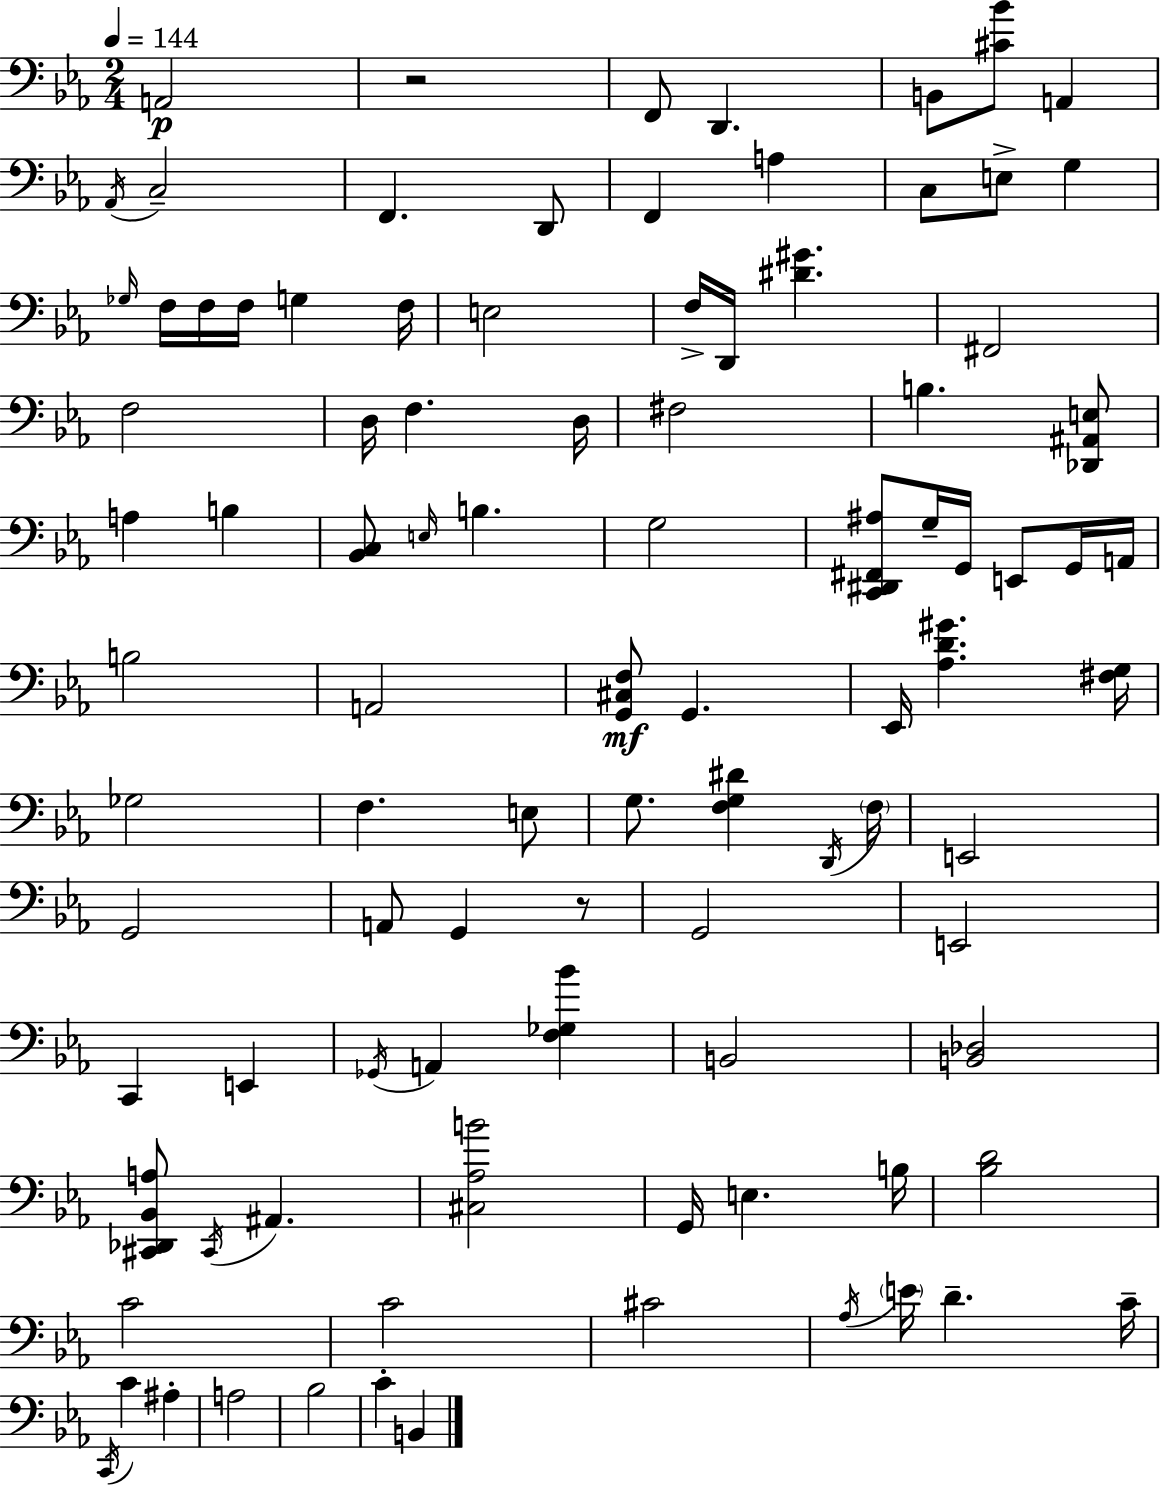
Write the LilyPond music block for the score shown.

{
  \clef bass
  \numericTimeSignature
  \time 2/4
  \key c \minor
  \tempo 4 = 144
  a,2\p | r2 | f,8 d,4. | b,8 <cis' bes'>8 a,4 | \break \acciaccatura { aes,16 } c2-- | f,4. d,8 | f,4 a4 | c8 e8-> g4 | \break \grace { ges16 } f16 f16 f16 g4 f16 | e2 | f16-> d,16 <dis' gis'>4. | fis,2 | \break f2 | d16 f4. d16 | fis2 | b4. <des, ais, e>8 | \break a4 b4 | <bes, c>8 \grace { e16 } b4. | g2 | <c, dis, fis, ais>8 g16-- g,16 e,8 g,16 a,16 | \break b2 | a,2 | <g, cis f>8\mf g,4. | ees,16 <aes d' gis'>4. <fis g>16 | \break ges2 | f4. e8 | g8. <f g dis'>4 \acciaccatura { d,16 } \parenthesize f16 | e,2 | \break g,2 | a,8 g,4 r8 | g,2 | e,2 | \break c,4 e,4 | \acciaccatura { ges,16 } a,4 <f ges bes'>4 | b,2 | <b, des>2 | \break <cis, des, bes, a>8 \acciaccatura { cis,16 } ais,4. | <cis aes b'>2 | g,16 e4. b16 | <bes d'>2 | \break c'2 | c'2 | cis'2 | \acciaccatura { aes16 } \parenthesize e'16 d'4.-- c'16-- | \break \acciaccatura { c,16 } c'4 ais4-. | a2 | bes2 | c'4-. b,4 | \break \bar "|."
}